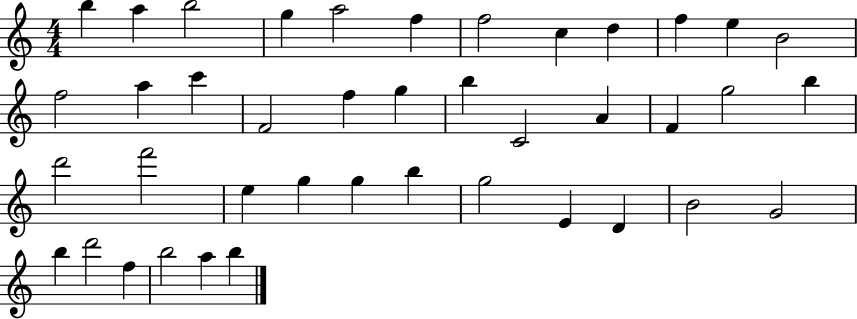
{
  \clef treble
  \numericTimeSignature
  \time 4/4
  \key c \major
  b''4 a''4 b''2 | g''4 a''2 f''4 | f''2 c''4 d''4 | f''4 e''4 b'2 | \break f''2 a''4 c'''4 | f'2 f''4 g''4 | b''4 c'2 a'4 | f'4 g''2 b''4 | \break d'''2 f'''2 | e''4 g''4 g''4 b''4 | g''2 e'4 d'4 | b'2 g'2 | \break b''4 d'''2 f''4 | b''2 a''4 b''4 | \bar "|."
}